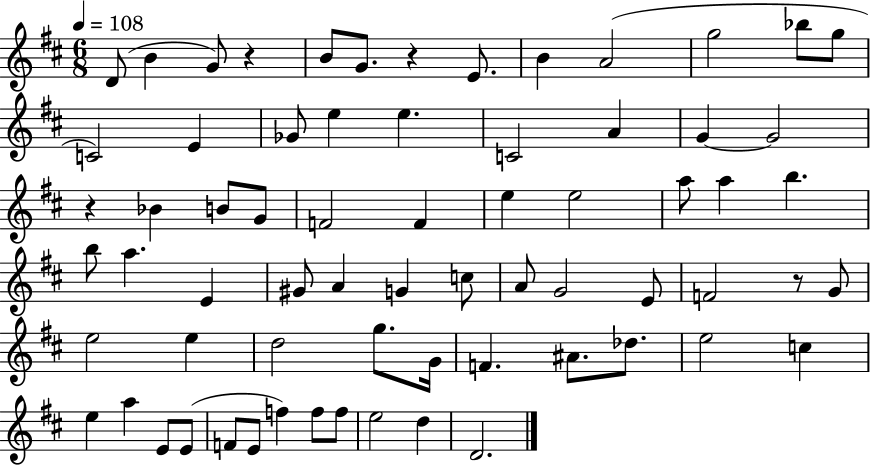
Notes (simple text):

D4/e B4/q G4/e R/q B4/e G4/e. R/q E4/e. B4/q A4/h G5/h Bb5/e G5/e C4/h E4/q Gb4/e E5/q E5/q. C4/h A4/q G4/q G4/h R/q Bb4/q B4/e G4/e F4/h F4/q E5/q E5/h A5/e A5/q B5/q. B5/e A5/q. E4/q G#4/e A4/q G4/q C5/e A4/e G4/h E4/e F4/h R/e G4/e E5/h E5/q D5/h G5/e. G4/s F4/q. A#4/e. Db5/e. E5/h C5/q E5/q A5/q E4/e E4/e F4/e E4/e F5/q F5/e F5/e E5/h D5/q D4/h.